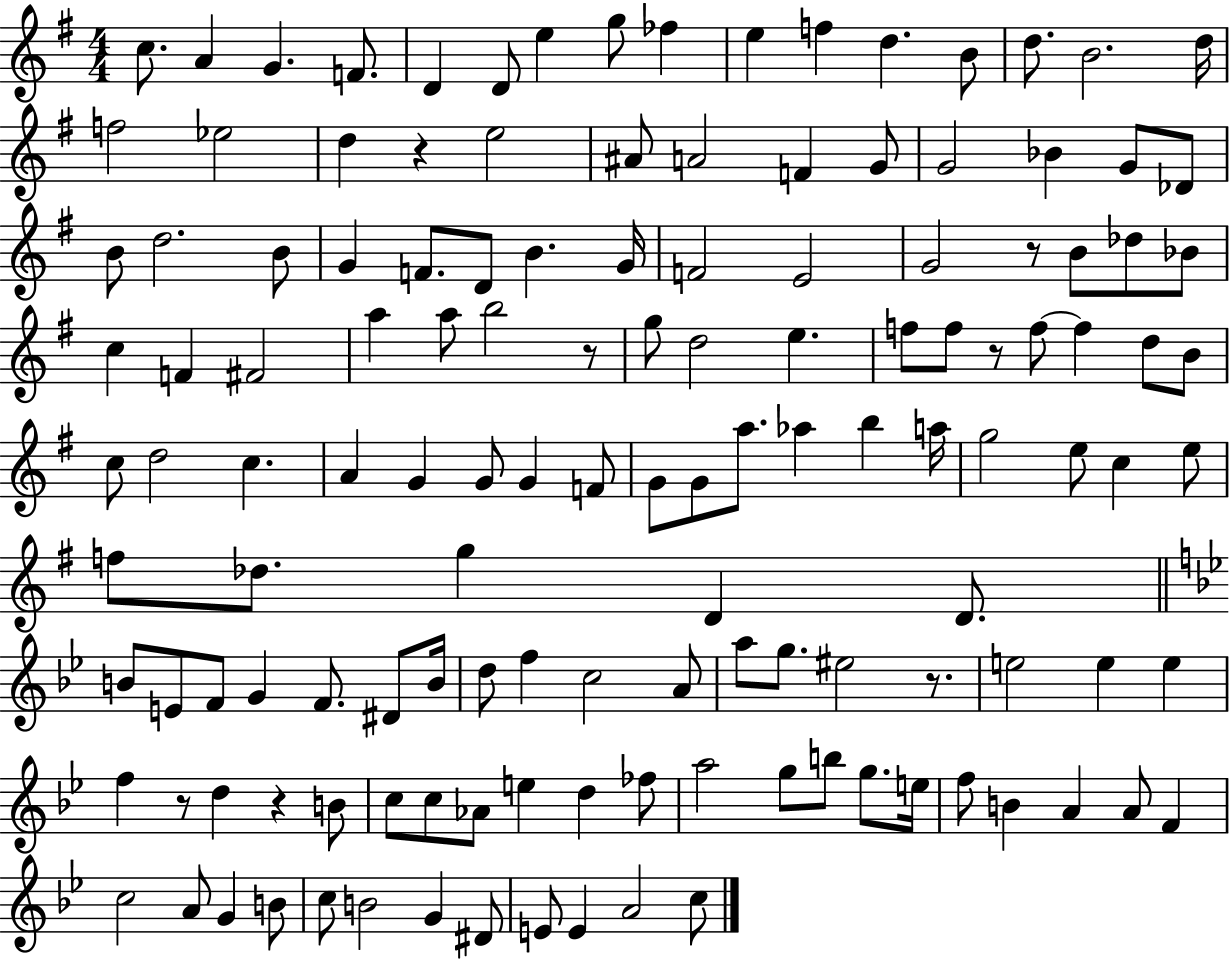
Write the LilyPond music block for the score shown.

{
  \clef treble
  \numericTimeSignature
  \time 4/4
  \key g \major
  c''8. a'4 g'4. f'8. | d'4 d'8 e''4 g''8 fes''4 | e''4 f''4 d''4. b'8 | d''8. b'2. d''16 | \break f''2 ees''2 | d''4 r4 e''2 | ais'8 a'2 f'4 g'8 | g'2 bes'4 g'8 des'8 | \break b'8 d''2. b'8 | g'4 f'8. d'8 b'4. g'16 | f'2 e'2 | g'2 r8 b'8 des''8 bes'8 | \break c''4 f'4 fis'2 | a''4 a''8 b''2 r8 | g''8 d''2 e''4. | f''8 f''8 r8 f''8~ f''4 d''8 b'8 | \break c''8 d''2 c''4. | a'4 g'4 g'8 g'4 f'8 | g'8 g'8 a''8. aes''4 b''4 a''16 | g''2 e''8 c''4 e''8 | \break f''8 des''8. g''4 d'4 d'8. | \bar "||" \break \key g \minor b'8 e'8 f'8 g'4 f'8. dis'8 b'16 | d''8 f''4 c''2 a'8 | a''8 g''8. eis''2 r8. | e''2 e''4 e''4 | \break f''4 r8 d''4 r4 b'8 | c''8 c''8 aes'8 e''4 d''4 fes''8 | a''2 g''8 b''8 g''8. e''16 | f''8 b'4 a'4 a'8 f'4 | \break c''2 a'8 g'4 b'8 | c''8 b'2 g'4 dis'8 | e'8 e'4 a'2 c''8 | \bar "|."
}